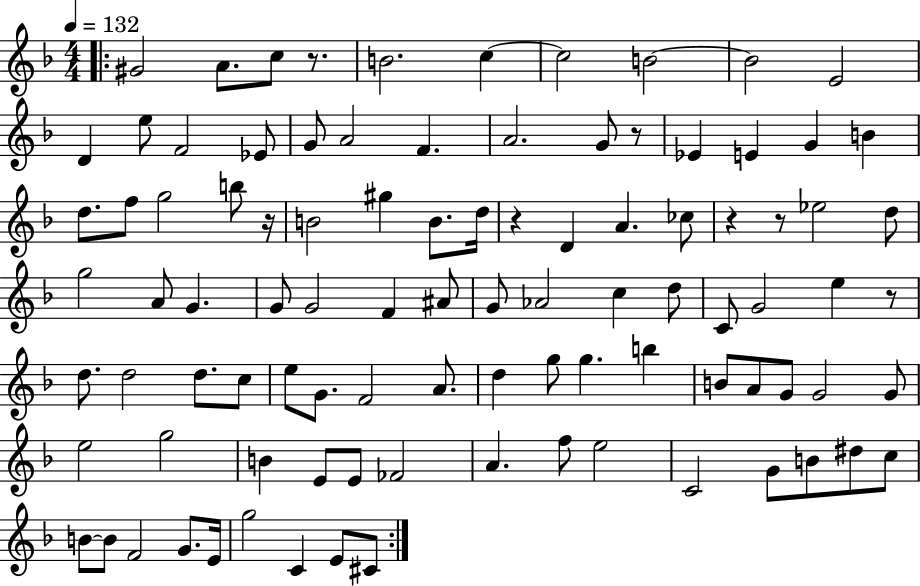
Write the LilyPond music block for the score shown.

{
  \clef treble
  \numericTimeSignature
  \time 4/4
  \key f \major
  \tempo 4 = 132
  \repeat volta 2 { \bar ".|:" gis'2 a'8. c''8 r8. | b'2. c''4~ | c''2 b'2~ | b'2 e'2 | \break d'4 e''8 f'2 ees'8 | g'8 a'2 f'4. | a'2. g'8 r8 | ees'4 e'4 g'4 b'4 | \break d''8. f''8 g''2 b''8 r16 | b'2 gis''4 b'8. d''16 | r4 d'4 a'4. ces''8 | r4 r8 ees''2 d''8 | \break g''2 a'8 g'4. | g'8 g'2 f'4 ais'8 | g'8 aes'2 c''4 d''8 | c'8 g'2 e''4 r8 | \break d''8. d''2 d''8. c''8 | e''8 g'8. f'2 a'8. | d''4 g''8 g''4. b''4 | b'8 a'8 g'8 g'2 g'8 | \break e''2 g''2 | b'4 e'8 e'8 fes'2 | a'4. f''8 e''2 | c'2 g'8 b'8 dis''8 c''8 | \break b'8~ b'8 f'2 g'8. e'16 | g''2 c'4 e'8 cis'8 | }
}